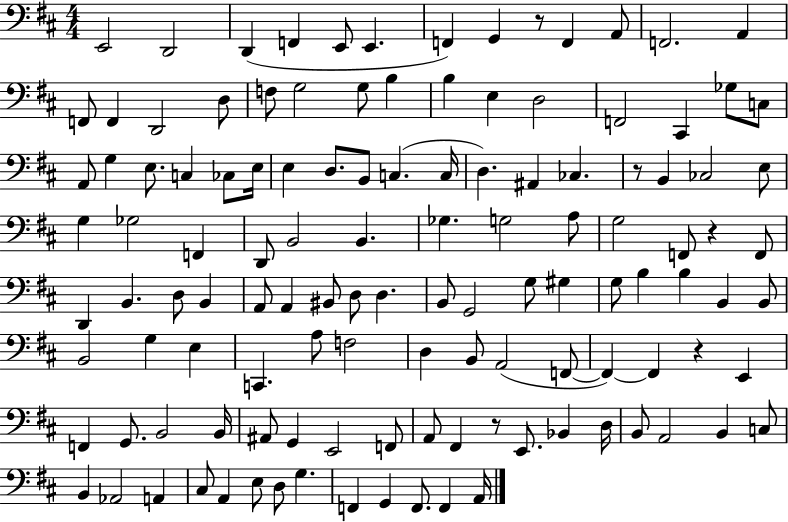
{
  \clef bass
  \numericTimeSignature
  \time 4/4
  \key d \major
  e,2 d,2 | d,4( f,4 e,8 e,4. | f,4) g,4 r8 f,4 a,8 | f,2. a,4 | \break f,8 f,4 d,2 d8 | f8 g2 g8 b4 | b4 e4 d2 | f,2 cis,4 ges8 c8 | \break a,8 g4 e8. c4 ces8 e16 | e4 d8. b,8 c4.( c16 | d4.) ais,4 ces4. | r8 b,4 ces2 e8 | \break g4 ges2 f,4 | d,8 b,2 b,4. | ges4. g2 a8 | g2 f,8 r4 f,8 | \break d,4 b,4. d8 b,4 | a,8 a,4 bis,8 d8 d4. | b,8 g,2 g8 gis4 | g8 b4 b4 b,4 b,8 | \break b,2 g4 e4 | c,4. a8 f2 | d4 b,8 a,2( f,8~ | f,4~) f,4 r4 e,4 | \break f,4 g,8. b,2 b,16 | ais,8 g,4 e,2 f,8 | a,8 fis,4 r8 e,8. bes,4 d16 | b,8 a,2 b,4 c8 | \break b,4 aes,2 a,4 | cis8 a,4 e8 d8 g4. | f,4 g,4 f,8. f,4 a,16 | \bar "|."
}